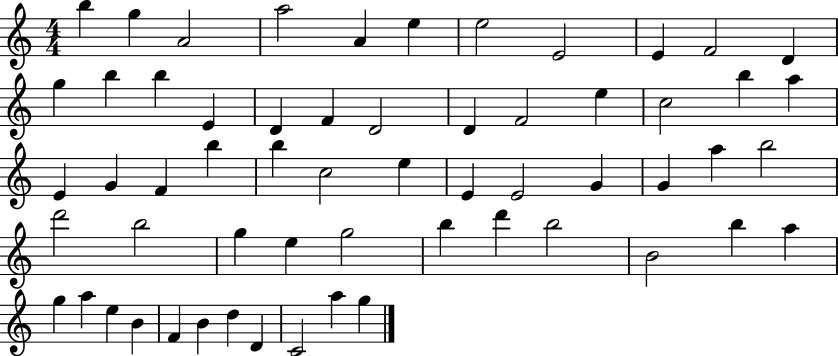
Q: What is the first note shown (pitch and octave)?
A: B5